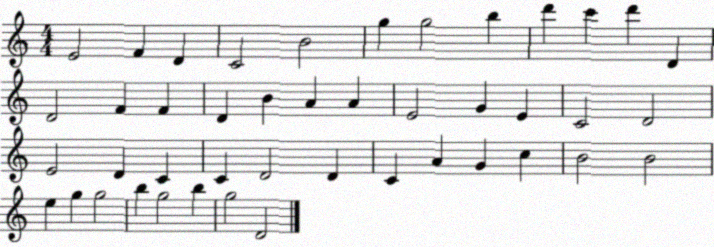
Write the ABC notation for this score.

X:1
T:
M:4/4
L:1/8
K:C
E4 F2 D2 | C4 B4 | g2 g4 b2 | d'2 c'2 d'2 D2 |
D4 F2 F2 | D2 B2 A2 A2 | E4 G2 E2 | C4 D4 |
E4 D2 C2 | C2 D4 D2 | C2 A2 G2 c2 | B4 B4 |
e2 g2 g4 | b2 g4 b2 | g4 D4 |]